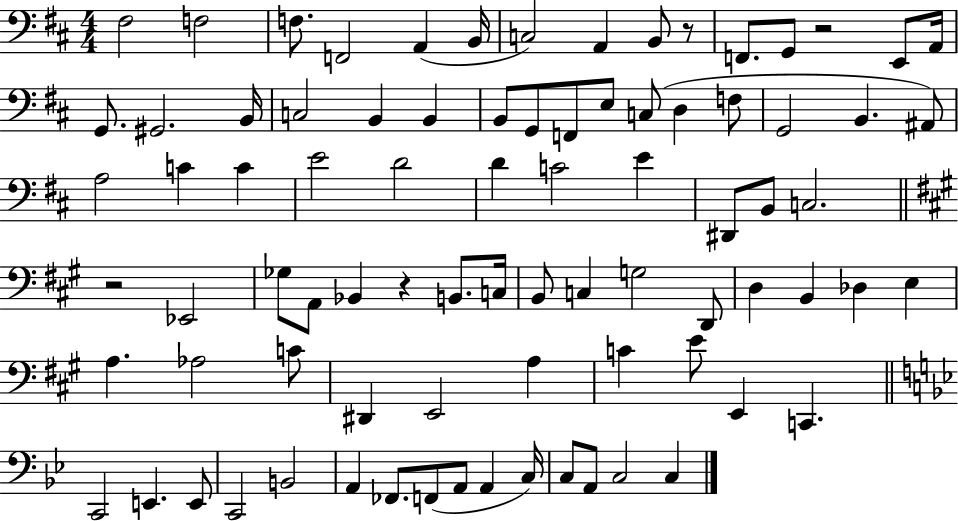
X:1
T:
M:4/4
L:1/8
K:D clef=bass
F,4 =F,4 | =F,3/2 =F,,4 (A,,2 B,,/2 | =C,4) A,,2 B,, z | =F,,3/2 G,, z4 E,, A,,/2 |
G,,3/2 ^G,,6 B,,/2 | =C,4 B,,2 B,,2 | B,, G,, =F,, E, (=C, D,2 =F, | G,,4 B,,3 ^A,,) |
A,4 =C2 =C2 | E4 D4 | D2 =C4 E2 | ^D,, B,, =C,6 ||
K:A clef=bass
z4 _E,,4 | _G, A,, _B,,2 z2 =B,,3/2 =C,/2 | B,, =C,2 =G,4 D,, | D,2 B,,2 _D,2 E,2 |
A,3 _A,4 =C | ^D,,2 E,,4 A,2 | =C2 E E,,2 =C,,3 ||
K:Gm clef=bass
C,,4 =E,,3 =E,, | C,,4 =B,,4 | A,,2 _F,,3/2 (=F,, A,, A,,2 C,/2) | C, A,, C,4 C,2 |]